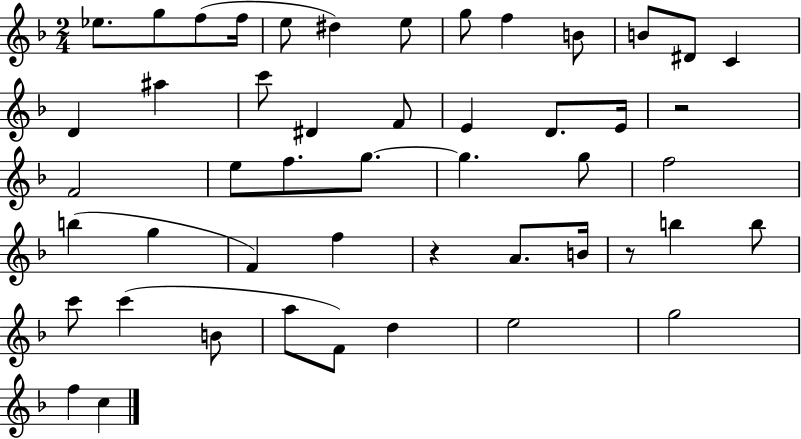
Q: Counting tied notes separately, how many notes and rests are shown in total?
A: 49